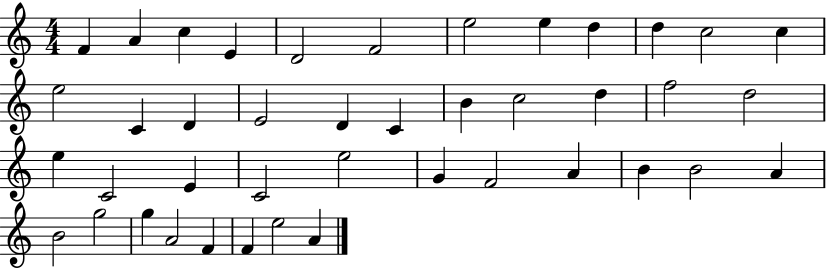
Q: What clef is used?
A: treble